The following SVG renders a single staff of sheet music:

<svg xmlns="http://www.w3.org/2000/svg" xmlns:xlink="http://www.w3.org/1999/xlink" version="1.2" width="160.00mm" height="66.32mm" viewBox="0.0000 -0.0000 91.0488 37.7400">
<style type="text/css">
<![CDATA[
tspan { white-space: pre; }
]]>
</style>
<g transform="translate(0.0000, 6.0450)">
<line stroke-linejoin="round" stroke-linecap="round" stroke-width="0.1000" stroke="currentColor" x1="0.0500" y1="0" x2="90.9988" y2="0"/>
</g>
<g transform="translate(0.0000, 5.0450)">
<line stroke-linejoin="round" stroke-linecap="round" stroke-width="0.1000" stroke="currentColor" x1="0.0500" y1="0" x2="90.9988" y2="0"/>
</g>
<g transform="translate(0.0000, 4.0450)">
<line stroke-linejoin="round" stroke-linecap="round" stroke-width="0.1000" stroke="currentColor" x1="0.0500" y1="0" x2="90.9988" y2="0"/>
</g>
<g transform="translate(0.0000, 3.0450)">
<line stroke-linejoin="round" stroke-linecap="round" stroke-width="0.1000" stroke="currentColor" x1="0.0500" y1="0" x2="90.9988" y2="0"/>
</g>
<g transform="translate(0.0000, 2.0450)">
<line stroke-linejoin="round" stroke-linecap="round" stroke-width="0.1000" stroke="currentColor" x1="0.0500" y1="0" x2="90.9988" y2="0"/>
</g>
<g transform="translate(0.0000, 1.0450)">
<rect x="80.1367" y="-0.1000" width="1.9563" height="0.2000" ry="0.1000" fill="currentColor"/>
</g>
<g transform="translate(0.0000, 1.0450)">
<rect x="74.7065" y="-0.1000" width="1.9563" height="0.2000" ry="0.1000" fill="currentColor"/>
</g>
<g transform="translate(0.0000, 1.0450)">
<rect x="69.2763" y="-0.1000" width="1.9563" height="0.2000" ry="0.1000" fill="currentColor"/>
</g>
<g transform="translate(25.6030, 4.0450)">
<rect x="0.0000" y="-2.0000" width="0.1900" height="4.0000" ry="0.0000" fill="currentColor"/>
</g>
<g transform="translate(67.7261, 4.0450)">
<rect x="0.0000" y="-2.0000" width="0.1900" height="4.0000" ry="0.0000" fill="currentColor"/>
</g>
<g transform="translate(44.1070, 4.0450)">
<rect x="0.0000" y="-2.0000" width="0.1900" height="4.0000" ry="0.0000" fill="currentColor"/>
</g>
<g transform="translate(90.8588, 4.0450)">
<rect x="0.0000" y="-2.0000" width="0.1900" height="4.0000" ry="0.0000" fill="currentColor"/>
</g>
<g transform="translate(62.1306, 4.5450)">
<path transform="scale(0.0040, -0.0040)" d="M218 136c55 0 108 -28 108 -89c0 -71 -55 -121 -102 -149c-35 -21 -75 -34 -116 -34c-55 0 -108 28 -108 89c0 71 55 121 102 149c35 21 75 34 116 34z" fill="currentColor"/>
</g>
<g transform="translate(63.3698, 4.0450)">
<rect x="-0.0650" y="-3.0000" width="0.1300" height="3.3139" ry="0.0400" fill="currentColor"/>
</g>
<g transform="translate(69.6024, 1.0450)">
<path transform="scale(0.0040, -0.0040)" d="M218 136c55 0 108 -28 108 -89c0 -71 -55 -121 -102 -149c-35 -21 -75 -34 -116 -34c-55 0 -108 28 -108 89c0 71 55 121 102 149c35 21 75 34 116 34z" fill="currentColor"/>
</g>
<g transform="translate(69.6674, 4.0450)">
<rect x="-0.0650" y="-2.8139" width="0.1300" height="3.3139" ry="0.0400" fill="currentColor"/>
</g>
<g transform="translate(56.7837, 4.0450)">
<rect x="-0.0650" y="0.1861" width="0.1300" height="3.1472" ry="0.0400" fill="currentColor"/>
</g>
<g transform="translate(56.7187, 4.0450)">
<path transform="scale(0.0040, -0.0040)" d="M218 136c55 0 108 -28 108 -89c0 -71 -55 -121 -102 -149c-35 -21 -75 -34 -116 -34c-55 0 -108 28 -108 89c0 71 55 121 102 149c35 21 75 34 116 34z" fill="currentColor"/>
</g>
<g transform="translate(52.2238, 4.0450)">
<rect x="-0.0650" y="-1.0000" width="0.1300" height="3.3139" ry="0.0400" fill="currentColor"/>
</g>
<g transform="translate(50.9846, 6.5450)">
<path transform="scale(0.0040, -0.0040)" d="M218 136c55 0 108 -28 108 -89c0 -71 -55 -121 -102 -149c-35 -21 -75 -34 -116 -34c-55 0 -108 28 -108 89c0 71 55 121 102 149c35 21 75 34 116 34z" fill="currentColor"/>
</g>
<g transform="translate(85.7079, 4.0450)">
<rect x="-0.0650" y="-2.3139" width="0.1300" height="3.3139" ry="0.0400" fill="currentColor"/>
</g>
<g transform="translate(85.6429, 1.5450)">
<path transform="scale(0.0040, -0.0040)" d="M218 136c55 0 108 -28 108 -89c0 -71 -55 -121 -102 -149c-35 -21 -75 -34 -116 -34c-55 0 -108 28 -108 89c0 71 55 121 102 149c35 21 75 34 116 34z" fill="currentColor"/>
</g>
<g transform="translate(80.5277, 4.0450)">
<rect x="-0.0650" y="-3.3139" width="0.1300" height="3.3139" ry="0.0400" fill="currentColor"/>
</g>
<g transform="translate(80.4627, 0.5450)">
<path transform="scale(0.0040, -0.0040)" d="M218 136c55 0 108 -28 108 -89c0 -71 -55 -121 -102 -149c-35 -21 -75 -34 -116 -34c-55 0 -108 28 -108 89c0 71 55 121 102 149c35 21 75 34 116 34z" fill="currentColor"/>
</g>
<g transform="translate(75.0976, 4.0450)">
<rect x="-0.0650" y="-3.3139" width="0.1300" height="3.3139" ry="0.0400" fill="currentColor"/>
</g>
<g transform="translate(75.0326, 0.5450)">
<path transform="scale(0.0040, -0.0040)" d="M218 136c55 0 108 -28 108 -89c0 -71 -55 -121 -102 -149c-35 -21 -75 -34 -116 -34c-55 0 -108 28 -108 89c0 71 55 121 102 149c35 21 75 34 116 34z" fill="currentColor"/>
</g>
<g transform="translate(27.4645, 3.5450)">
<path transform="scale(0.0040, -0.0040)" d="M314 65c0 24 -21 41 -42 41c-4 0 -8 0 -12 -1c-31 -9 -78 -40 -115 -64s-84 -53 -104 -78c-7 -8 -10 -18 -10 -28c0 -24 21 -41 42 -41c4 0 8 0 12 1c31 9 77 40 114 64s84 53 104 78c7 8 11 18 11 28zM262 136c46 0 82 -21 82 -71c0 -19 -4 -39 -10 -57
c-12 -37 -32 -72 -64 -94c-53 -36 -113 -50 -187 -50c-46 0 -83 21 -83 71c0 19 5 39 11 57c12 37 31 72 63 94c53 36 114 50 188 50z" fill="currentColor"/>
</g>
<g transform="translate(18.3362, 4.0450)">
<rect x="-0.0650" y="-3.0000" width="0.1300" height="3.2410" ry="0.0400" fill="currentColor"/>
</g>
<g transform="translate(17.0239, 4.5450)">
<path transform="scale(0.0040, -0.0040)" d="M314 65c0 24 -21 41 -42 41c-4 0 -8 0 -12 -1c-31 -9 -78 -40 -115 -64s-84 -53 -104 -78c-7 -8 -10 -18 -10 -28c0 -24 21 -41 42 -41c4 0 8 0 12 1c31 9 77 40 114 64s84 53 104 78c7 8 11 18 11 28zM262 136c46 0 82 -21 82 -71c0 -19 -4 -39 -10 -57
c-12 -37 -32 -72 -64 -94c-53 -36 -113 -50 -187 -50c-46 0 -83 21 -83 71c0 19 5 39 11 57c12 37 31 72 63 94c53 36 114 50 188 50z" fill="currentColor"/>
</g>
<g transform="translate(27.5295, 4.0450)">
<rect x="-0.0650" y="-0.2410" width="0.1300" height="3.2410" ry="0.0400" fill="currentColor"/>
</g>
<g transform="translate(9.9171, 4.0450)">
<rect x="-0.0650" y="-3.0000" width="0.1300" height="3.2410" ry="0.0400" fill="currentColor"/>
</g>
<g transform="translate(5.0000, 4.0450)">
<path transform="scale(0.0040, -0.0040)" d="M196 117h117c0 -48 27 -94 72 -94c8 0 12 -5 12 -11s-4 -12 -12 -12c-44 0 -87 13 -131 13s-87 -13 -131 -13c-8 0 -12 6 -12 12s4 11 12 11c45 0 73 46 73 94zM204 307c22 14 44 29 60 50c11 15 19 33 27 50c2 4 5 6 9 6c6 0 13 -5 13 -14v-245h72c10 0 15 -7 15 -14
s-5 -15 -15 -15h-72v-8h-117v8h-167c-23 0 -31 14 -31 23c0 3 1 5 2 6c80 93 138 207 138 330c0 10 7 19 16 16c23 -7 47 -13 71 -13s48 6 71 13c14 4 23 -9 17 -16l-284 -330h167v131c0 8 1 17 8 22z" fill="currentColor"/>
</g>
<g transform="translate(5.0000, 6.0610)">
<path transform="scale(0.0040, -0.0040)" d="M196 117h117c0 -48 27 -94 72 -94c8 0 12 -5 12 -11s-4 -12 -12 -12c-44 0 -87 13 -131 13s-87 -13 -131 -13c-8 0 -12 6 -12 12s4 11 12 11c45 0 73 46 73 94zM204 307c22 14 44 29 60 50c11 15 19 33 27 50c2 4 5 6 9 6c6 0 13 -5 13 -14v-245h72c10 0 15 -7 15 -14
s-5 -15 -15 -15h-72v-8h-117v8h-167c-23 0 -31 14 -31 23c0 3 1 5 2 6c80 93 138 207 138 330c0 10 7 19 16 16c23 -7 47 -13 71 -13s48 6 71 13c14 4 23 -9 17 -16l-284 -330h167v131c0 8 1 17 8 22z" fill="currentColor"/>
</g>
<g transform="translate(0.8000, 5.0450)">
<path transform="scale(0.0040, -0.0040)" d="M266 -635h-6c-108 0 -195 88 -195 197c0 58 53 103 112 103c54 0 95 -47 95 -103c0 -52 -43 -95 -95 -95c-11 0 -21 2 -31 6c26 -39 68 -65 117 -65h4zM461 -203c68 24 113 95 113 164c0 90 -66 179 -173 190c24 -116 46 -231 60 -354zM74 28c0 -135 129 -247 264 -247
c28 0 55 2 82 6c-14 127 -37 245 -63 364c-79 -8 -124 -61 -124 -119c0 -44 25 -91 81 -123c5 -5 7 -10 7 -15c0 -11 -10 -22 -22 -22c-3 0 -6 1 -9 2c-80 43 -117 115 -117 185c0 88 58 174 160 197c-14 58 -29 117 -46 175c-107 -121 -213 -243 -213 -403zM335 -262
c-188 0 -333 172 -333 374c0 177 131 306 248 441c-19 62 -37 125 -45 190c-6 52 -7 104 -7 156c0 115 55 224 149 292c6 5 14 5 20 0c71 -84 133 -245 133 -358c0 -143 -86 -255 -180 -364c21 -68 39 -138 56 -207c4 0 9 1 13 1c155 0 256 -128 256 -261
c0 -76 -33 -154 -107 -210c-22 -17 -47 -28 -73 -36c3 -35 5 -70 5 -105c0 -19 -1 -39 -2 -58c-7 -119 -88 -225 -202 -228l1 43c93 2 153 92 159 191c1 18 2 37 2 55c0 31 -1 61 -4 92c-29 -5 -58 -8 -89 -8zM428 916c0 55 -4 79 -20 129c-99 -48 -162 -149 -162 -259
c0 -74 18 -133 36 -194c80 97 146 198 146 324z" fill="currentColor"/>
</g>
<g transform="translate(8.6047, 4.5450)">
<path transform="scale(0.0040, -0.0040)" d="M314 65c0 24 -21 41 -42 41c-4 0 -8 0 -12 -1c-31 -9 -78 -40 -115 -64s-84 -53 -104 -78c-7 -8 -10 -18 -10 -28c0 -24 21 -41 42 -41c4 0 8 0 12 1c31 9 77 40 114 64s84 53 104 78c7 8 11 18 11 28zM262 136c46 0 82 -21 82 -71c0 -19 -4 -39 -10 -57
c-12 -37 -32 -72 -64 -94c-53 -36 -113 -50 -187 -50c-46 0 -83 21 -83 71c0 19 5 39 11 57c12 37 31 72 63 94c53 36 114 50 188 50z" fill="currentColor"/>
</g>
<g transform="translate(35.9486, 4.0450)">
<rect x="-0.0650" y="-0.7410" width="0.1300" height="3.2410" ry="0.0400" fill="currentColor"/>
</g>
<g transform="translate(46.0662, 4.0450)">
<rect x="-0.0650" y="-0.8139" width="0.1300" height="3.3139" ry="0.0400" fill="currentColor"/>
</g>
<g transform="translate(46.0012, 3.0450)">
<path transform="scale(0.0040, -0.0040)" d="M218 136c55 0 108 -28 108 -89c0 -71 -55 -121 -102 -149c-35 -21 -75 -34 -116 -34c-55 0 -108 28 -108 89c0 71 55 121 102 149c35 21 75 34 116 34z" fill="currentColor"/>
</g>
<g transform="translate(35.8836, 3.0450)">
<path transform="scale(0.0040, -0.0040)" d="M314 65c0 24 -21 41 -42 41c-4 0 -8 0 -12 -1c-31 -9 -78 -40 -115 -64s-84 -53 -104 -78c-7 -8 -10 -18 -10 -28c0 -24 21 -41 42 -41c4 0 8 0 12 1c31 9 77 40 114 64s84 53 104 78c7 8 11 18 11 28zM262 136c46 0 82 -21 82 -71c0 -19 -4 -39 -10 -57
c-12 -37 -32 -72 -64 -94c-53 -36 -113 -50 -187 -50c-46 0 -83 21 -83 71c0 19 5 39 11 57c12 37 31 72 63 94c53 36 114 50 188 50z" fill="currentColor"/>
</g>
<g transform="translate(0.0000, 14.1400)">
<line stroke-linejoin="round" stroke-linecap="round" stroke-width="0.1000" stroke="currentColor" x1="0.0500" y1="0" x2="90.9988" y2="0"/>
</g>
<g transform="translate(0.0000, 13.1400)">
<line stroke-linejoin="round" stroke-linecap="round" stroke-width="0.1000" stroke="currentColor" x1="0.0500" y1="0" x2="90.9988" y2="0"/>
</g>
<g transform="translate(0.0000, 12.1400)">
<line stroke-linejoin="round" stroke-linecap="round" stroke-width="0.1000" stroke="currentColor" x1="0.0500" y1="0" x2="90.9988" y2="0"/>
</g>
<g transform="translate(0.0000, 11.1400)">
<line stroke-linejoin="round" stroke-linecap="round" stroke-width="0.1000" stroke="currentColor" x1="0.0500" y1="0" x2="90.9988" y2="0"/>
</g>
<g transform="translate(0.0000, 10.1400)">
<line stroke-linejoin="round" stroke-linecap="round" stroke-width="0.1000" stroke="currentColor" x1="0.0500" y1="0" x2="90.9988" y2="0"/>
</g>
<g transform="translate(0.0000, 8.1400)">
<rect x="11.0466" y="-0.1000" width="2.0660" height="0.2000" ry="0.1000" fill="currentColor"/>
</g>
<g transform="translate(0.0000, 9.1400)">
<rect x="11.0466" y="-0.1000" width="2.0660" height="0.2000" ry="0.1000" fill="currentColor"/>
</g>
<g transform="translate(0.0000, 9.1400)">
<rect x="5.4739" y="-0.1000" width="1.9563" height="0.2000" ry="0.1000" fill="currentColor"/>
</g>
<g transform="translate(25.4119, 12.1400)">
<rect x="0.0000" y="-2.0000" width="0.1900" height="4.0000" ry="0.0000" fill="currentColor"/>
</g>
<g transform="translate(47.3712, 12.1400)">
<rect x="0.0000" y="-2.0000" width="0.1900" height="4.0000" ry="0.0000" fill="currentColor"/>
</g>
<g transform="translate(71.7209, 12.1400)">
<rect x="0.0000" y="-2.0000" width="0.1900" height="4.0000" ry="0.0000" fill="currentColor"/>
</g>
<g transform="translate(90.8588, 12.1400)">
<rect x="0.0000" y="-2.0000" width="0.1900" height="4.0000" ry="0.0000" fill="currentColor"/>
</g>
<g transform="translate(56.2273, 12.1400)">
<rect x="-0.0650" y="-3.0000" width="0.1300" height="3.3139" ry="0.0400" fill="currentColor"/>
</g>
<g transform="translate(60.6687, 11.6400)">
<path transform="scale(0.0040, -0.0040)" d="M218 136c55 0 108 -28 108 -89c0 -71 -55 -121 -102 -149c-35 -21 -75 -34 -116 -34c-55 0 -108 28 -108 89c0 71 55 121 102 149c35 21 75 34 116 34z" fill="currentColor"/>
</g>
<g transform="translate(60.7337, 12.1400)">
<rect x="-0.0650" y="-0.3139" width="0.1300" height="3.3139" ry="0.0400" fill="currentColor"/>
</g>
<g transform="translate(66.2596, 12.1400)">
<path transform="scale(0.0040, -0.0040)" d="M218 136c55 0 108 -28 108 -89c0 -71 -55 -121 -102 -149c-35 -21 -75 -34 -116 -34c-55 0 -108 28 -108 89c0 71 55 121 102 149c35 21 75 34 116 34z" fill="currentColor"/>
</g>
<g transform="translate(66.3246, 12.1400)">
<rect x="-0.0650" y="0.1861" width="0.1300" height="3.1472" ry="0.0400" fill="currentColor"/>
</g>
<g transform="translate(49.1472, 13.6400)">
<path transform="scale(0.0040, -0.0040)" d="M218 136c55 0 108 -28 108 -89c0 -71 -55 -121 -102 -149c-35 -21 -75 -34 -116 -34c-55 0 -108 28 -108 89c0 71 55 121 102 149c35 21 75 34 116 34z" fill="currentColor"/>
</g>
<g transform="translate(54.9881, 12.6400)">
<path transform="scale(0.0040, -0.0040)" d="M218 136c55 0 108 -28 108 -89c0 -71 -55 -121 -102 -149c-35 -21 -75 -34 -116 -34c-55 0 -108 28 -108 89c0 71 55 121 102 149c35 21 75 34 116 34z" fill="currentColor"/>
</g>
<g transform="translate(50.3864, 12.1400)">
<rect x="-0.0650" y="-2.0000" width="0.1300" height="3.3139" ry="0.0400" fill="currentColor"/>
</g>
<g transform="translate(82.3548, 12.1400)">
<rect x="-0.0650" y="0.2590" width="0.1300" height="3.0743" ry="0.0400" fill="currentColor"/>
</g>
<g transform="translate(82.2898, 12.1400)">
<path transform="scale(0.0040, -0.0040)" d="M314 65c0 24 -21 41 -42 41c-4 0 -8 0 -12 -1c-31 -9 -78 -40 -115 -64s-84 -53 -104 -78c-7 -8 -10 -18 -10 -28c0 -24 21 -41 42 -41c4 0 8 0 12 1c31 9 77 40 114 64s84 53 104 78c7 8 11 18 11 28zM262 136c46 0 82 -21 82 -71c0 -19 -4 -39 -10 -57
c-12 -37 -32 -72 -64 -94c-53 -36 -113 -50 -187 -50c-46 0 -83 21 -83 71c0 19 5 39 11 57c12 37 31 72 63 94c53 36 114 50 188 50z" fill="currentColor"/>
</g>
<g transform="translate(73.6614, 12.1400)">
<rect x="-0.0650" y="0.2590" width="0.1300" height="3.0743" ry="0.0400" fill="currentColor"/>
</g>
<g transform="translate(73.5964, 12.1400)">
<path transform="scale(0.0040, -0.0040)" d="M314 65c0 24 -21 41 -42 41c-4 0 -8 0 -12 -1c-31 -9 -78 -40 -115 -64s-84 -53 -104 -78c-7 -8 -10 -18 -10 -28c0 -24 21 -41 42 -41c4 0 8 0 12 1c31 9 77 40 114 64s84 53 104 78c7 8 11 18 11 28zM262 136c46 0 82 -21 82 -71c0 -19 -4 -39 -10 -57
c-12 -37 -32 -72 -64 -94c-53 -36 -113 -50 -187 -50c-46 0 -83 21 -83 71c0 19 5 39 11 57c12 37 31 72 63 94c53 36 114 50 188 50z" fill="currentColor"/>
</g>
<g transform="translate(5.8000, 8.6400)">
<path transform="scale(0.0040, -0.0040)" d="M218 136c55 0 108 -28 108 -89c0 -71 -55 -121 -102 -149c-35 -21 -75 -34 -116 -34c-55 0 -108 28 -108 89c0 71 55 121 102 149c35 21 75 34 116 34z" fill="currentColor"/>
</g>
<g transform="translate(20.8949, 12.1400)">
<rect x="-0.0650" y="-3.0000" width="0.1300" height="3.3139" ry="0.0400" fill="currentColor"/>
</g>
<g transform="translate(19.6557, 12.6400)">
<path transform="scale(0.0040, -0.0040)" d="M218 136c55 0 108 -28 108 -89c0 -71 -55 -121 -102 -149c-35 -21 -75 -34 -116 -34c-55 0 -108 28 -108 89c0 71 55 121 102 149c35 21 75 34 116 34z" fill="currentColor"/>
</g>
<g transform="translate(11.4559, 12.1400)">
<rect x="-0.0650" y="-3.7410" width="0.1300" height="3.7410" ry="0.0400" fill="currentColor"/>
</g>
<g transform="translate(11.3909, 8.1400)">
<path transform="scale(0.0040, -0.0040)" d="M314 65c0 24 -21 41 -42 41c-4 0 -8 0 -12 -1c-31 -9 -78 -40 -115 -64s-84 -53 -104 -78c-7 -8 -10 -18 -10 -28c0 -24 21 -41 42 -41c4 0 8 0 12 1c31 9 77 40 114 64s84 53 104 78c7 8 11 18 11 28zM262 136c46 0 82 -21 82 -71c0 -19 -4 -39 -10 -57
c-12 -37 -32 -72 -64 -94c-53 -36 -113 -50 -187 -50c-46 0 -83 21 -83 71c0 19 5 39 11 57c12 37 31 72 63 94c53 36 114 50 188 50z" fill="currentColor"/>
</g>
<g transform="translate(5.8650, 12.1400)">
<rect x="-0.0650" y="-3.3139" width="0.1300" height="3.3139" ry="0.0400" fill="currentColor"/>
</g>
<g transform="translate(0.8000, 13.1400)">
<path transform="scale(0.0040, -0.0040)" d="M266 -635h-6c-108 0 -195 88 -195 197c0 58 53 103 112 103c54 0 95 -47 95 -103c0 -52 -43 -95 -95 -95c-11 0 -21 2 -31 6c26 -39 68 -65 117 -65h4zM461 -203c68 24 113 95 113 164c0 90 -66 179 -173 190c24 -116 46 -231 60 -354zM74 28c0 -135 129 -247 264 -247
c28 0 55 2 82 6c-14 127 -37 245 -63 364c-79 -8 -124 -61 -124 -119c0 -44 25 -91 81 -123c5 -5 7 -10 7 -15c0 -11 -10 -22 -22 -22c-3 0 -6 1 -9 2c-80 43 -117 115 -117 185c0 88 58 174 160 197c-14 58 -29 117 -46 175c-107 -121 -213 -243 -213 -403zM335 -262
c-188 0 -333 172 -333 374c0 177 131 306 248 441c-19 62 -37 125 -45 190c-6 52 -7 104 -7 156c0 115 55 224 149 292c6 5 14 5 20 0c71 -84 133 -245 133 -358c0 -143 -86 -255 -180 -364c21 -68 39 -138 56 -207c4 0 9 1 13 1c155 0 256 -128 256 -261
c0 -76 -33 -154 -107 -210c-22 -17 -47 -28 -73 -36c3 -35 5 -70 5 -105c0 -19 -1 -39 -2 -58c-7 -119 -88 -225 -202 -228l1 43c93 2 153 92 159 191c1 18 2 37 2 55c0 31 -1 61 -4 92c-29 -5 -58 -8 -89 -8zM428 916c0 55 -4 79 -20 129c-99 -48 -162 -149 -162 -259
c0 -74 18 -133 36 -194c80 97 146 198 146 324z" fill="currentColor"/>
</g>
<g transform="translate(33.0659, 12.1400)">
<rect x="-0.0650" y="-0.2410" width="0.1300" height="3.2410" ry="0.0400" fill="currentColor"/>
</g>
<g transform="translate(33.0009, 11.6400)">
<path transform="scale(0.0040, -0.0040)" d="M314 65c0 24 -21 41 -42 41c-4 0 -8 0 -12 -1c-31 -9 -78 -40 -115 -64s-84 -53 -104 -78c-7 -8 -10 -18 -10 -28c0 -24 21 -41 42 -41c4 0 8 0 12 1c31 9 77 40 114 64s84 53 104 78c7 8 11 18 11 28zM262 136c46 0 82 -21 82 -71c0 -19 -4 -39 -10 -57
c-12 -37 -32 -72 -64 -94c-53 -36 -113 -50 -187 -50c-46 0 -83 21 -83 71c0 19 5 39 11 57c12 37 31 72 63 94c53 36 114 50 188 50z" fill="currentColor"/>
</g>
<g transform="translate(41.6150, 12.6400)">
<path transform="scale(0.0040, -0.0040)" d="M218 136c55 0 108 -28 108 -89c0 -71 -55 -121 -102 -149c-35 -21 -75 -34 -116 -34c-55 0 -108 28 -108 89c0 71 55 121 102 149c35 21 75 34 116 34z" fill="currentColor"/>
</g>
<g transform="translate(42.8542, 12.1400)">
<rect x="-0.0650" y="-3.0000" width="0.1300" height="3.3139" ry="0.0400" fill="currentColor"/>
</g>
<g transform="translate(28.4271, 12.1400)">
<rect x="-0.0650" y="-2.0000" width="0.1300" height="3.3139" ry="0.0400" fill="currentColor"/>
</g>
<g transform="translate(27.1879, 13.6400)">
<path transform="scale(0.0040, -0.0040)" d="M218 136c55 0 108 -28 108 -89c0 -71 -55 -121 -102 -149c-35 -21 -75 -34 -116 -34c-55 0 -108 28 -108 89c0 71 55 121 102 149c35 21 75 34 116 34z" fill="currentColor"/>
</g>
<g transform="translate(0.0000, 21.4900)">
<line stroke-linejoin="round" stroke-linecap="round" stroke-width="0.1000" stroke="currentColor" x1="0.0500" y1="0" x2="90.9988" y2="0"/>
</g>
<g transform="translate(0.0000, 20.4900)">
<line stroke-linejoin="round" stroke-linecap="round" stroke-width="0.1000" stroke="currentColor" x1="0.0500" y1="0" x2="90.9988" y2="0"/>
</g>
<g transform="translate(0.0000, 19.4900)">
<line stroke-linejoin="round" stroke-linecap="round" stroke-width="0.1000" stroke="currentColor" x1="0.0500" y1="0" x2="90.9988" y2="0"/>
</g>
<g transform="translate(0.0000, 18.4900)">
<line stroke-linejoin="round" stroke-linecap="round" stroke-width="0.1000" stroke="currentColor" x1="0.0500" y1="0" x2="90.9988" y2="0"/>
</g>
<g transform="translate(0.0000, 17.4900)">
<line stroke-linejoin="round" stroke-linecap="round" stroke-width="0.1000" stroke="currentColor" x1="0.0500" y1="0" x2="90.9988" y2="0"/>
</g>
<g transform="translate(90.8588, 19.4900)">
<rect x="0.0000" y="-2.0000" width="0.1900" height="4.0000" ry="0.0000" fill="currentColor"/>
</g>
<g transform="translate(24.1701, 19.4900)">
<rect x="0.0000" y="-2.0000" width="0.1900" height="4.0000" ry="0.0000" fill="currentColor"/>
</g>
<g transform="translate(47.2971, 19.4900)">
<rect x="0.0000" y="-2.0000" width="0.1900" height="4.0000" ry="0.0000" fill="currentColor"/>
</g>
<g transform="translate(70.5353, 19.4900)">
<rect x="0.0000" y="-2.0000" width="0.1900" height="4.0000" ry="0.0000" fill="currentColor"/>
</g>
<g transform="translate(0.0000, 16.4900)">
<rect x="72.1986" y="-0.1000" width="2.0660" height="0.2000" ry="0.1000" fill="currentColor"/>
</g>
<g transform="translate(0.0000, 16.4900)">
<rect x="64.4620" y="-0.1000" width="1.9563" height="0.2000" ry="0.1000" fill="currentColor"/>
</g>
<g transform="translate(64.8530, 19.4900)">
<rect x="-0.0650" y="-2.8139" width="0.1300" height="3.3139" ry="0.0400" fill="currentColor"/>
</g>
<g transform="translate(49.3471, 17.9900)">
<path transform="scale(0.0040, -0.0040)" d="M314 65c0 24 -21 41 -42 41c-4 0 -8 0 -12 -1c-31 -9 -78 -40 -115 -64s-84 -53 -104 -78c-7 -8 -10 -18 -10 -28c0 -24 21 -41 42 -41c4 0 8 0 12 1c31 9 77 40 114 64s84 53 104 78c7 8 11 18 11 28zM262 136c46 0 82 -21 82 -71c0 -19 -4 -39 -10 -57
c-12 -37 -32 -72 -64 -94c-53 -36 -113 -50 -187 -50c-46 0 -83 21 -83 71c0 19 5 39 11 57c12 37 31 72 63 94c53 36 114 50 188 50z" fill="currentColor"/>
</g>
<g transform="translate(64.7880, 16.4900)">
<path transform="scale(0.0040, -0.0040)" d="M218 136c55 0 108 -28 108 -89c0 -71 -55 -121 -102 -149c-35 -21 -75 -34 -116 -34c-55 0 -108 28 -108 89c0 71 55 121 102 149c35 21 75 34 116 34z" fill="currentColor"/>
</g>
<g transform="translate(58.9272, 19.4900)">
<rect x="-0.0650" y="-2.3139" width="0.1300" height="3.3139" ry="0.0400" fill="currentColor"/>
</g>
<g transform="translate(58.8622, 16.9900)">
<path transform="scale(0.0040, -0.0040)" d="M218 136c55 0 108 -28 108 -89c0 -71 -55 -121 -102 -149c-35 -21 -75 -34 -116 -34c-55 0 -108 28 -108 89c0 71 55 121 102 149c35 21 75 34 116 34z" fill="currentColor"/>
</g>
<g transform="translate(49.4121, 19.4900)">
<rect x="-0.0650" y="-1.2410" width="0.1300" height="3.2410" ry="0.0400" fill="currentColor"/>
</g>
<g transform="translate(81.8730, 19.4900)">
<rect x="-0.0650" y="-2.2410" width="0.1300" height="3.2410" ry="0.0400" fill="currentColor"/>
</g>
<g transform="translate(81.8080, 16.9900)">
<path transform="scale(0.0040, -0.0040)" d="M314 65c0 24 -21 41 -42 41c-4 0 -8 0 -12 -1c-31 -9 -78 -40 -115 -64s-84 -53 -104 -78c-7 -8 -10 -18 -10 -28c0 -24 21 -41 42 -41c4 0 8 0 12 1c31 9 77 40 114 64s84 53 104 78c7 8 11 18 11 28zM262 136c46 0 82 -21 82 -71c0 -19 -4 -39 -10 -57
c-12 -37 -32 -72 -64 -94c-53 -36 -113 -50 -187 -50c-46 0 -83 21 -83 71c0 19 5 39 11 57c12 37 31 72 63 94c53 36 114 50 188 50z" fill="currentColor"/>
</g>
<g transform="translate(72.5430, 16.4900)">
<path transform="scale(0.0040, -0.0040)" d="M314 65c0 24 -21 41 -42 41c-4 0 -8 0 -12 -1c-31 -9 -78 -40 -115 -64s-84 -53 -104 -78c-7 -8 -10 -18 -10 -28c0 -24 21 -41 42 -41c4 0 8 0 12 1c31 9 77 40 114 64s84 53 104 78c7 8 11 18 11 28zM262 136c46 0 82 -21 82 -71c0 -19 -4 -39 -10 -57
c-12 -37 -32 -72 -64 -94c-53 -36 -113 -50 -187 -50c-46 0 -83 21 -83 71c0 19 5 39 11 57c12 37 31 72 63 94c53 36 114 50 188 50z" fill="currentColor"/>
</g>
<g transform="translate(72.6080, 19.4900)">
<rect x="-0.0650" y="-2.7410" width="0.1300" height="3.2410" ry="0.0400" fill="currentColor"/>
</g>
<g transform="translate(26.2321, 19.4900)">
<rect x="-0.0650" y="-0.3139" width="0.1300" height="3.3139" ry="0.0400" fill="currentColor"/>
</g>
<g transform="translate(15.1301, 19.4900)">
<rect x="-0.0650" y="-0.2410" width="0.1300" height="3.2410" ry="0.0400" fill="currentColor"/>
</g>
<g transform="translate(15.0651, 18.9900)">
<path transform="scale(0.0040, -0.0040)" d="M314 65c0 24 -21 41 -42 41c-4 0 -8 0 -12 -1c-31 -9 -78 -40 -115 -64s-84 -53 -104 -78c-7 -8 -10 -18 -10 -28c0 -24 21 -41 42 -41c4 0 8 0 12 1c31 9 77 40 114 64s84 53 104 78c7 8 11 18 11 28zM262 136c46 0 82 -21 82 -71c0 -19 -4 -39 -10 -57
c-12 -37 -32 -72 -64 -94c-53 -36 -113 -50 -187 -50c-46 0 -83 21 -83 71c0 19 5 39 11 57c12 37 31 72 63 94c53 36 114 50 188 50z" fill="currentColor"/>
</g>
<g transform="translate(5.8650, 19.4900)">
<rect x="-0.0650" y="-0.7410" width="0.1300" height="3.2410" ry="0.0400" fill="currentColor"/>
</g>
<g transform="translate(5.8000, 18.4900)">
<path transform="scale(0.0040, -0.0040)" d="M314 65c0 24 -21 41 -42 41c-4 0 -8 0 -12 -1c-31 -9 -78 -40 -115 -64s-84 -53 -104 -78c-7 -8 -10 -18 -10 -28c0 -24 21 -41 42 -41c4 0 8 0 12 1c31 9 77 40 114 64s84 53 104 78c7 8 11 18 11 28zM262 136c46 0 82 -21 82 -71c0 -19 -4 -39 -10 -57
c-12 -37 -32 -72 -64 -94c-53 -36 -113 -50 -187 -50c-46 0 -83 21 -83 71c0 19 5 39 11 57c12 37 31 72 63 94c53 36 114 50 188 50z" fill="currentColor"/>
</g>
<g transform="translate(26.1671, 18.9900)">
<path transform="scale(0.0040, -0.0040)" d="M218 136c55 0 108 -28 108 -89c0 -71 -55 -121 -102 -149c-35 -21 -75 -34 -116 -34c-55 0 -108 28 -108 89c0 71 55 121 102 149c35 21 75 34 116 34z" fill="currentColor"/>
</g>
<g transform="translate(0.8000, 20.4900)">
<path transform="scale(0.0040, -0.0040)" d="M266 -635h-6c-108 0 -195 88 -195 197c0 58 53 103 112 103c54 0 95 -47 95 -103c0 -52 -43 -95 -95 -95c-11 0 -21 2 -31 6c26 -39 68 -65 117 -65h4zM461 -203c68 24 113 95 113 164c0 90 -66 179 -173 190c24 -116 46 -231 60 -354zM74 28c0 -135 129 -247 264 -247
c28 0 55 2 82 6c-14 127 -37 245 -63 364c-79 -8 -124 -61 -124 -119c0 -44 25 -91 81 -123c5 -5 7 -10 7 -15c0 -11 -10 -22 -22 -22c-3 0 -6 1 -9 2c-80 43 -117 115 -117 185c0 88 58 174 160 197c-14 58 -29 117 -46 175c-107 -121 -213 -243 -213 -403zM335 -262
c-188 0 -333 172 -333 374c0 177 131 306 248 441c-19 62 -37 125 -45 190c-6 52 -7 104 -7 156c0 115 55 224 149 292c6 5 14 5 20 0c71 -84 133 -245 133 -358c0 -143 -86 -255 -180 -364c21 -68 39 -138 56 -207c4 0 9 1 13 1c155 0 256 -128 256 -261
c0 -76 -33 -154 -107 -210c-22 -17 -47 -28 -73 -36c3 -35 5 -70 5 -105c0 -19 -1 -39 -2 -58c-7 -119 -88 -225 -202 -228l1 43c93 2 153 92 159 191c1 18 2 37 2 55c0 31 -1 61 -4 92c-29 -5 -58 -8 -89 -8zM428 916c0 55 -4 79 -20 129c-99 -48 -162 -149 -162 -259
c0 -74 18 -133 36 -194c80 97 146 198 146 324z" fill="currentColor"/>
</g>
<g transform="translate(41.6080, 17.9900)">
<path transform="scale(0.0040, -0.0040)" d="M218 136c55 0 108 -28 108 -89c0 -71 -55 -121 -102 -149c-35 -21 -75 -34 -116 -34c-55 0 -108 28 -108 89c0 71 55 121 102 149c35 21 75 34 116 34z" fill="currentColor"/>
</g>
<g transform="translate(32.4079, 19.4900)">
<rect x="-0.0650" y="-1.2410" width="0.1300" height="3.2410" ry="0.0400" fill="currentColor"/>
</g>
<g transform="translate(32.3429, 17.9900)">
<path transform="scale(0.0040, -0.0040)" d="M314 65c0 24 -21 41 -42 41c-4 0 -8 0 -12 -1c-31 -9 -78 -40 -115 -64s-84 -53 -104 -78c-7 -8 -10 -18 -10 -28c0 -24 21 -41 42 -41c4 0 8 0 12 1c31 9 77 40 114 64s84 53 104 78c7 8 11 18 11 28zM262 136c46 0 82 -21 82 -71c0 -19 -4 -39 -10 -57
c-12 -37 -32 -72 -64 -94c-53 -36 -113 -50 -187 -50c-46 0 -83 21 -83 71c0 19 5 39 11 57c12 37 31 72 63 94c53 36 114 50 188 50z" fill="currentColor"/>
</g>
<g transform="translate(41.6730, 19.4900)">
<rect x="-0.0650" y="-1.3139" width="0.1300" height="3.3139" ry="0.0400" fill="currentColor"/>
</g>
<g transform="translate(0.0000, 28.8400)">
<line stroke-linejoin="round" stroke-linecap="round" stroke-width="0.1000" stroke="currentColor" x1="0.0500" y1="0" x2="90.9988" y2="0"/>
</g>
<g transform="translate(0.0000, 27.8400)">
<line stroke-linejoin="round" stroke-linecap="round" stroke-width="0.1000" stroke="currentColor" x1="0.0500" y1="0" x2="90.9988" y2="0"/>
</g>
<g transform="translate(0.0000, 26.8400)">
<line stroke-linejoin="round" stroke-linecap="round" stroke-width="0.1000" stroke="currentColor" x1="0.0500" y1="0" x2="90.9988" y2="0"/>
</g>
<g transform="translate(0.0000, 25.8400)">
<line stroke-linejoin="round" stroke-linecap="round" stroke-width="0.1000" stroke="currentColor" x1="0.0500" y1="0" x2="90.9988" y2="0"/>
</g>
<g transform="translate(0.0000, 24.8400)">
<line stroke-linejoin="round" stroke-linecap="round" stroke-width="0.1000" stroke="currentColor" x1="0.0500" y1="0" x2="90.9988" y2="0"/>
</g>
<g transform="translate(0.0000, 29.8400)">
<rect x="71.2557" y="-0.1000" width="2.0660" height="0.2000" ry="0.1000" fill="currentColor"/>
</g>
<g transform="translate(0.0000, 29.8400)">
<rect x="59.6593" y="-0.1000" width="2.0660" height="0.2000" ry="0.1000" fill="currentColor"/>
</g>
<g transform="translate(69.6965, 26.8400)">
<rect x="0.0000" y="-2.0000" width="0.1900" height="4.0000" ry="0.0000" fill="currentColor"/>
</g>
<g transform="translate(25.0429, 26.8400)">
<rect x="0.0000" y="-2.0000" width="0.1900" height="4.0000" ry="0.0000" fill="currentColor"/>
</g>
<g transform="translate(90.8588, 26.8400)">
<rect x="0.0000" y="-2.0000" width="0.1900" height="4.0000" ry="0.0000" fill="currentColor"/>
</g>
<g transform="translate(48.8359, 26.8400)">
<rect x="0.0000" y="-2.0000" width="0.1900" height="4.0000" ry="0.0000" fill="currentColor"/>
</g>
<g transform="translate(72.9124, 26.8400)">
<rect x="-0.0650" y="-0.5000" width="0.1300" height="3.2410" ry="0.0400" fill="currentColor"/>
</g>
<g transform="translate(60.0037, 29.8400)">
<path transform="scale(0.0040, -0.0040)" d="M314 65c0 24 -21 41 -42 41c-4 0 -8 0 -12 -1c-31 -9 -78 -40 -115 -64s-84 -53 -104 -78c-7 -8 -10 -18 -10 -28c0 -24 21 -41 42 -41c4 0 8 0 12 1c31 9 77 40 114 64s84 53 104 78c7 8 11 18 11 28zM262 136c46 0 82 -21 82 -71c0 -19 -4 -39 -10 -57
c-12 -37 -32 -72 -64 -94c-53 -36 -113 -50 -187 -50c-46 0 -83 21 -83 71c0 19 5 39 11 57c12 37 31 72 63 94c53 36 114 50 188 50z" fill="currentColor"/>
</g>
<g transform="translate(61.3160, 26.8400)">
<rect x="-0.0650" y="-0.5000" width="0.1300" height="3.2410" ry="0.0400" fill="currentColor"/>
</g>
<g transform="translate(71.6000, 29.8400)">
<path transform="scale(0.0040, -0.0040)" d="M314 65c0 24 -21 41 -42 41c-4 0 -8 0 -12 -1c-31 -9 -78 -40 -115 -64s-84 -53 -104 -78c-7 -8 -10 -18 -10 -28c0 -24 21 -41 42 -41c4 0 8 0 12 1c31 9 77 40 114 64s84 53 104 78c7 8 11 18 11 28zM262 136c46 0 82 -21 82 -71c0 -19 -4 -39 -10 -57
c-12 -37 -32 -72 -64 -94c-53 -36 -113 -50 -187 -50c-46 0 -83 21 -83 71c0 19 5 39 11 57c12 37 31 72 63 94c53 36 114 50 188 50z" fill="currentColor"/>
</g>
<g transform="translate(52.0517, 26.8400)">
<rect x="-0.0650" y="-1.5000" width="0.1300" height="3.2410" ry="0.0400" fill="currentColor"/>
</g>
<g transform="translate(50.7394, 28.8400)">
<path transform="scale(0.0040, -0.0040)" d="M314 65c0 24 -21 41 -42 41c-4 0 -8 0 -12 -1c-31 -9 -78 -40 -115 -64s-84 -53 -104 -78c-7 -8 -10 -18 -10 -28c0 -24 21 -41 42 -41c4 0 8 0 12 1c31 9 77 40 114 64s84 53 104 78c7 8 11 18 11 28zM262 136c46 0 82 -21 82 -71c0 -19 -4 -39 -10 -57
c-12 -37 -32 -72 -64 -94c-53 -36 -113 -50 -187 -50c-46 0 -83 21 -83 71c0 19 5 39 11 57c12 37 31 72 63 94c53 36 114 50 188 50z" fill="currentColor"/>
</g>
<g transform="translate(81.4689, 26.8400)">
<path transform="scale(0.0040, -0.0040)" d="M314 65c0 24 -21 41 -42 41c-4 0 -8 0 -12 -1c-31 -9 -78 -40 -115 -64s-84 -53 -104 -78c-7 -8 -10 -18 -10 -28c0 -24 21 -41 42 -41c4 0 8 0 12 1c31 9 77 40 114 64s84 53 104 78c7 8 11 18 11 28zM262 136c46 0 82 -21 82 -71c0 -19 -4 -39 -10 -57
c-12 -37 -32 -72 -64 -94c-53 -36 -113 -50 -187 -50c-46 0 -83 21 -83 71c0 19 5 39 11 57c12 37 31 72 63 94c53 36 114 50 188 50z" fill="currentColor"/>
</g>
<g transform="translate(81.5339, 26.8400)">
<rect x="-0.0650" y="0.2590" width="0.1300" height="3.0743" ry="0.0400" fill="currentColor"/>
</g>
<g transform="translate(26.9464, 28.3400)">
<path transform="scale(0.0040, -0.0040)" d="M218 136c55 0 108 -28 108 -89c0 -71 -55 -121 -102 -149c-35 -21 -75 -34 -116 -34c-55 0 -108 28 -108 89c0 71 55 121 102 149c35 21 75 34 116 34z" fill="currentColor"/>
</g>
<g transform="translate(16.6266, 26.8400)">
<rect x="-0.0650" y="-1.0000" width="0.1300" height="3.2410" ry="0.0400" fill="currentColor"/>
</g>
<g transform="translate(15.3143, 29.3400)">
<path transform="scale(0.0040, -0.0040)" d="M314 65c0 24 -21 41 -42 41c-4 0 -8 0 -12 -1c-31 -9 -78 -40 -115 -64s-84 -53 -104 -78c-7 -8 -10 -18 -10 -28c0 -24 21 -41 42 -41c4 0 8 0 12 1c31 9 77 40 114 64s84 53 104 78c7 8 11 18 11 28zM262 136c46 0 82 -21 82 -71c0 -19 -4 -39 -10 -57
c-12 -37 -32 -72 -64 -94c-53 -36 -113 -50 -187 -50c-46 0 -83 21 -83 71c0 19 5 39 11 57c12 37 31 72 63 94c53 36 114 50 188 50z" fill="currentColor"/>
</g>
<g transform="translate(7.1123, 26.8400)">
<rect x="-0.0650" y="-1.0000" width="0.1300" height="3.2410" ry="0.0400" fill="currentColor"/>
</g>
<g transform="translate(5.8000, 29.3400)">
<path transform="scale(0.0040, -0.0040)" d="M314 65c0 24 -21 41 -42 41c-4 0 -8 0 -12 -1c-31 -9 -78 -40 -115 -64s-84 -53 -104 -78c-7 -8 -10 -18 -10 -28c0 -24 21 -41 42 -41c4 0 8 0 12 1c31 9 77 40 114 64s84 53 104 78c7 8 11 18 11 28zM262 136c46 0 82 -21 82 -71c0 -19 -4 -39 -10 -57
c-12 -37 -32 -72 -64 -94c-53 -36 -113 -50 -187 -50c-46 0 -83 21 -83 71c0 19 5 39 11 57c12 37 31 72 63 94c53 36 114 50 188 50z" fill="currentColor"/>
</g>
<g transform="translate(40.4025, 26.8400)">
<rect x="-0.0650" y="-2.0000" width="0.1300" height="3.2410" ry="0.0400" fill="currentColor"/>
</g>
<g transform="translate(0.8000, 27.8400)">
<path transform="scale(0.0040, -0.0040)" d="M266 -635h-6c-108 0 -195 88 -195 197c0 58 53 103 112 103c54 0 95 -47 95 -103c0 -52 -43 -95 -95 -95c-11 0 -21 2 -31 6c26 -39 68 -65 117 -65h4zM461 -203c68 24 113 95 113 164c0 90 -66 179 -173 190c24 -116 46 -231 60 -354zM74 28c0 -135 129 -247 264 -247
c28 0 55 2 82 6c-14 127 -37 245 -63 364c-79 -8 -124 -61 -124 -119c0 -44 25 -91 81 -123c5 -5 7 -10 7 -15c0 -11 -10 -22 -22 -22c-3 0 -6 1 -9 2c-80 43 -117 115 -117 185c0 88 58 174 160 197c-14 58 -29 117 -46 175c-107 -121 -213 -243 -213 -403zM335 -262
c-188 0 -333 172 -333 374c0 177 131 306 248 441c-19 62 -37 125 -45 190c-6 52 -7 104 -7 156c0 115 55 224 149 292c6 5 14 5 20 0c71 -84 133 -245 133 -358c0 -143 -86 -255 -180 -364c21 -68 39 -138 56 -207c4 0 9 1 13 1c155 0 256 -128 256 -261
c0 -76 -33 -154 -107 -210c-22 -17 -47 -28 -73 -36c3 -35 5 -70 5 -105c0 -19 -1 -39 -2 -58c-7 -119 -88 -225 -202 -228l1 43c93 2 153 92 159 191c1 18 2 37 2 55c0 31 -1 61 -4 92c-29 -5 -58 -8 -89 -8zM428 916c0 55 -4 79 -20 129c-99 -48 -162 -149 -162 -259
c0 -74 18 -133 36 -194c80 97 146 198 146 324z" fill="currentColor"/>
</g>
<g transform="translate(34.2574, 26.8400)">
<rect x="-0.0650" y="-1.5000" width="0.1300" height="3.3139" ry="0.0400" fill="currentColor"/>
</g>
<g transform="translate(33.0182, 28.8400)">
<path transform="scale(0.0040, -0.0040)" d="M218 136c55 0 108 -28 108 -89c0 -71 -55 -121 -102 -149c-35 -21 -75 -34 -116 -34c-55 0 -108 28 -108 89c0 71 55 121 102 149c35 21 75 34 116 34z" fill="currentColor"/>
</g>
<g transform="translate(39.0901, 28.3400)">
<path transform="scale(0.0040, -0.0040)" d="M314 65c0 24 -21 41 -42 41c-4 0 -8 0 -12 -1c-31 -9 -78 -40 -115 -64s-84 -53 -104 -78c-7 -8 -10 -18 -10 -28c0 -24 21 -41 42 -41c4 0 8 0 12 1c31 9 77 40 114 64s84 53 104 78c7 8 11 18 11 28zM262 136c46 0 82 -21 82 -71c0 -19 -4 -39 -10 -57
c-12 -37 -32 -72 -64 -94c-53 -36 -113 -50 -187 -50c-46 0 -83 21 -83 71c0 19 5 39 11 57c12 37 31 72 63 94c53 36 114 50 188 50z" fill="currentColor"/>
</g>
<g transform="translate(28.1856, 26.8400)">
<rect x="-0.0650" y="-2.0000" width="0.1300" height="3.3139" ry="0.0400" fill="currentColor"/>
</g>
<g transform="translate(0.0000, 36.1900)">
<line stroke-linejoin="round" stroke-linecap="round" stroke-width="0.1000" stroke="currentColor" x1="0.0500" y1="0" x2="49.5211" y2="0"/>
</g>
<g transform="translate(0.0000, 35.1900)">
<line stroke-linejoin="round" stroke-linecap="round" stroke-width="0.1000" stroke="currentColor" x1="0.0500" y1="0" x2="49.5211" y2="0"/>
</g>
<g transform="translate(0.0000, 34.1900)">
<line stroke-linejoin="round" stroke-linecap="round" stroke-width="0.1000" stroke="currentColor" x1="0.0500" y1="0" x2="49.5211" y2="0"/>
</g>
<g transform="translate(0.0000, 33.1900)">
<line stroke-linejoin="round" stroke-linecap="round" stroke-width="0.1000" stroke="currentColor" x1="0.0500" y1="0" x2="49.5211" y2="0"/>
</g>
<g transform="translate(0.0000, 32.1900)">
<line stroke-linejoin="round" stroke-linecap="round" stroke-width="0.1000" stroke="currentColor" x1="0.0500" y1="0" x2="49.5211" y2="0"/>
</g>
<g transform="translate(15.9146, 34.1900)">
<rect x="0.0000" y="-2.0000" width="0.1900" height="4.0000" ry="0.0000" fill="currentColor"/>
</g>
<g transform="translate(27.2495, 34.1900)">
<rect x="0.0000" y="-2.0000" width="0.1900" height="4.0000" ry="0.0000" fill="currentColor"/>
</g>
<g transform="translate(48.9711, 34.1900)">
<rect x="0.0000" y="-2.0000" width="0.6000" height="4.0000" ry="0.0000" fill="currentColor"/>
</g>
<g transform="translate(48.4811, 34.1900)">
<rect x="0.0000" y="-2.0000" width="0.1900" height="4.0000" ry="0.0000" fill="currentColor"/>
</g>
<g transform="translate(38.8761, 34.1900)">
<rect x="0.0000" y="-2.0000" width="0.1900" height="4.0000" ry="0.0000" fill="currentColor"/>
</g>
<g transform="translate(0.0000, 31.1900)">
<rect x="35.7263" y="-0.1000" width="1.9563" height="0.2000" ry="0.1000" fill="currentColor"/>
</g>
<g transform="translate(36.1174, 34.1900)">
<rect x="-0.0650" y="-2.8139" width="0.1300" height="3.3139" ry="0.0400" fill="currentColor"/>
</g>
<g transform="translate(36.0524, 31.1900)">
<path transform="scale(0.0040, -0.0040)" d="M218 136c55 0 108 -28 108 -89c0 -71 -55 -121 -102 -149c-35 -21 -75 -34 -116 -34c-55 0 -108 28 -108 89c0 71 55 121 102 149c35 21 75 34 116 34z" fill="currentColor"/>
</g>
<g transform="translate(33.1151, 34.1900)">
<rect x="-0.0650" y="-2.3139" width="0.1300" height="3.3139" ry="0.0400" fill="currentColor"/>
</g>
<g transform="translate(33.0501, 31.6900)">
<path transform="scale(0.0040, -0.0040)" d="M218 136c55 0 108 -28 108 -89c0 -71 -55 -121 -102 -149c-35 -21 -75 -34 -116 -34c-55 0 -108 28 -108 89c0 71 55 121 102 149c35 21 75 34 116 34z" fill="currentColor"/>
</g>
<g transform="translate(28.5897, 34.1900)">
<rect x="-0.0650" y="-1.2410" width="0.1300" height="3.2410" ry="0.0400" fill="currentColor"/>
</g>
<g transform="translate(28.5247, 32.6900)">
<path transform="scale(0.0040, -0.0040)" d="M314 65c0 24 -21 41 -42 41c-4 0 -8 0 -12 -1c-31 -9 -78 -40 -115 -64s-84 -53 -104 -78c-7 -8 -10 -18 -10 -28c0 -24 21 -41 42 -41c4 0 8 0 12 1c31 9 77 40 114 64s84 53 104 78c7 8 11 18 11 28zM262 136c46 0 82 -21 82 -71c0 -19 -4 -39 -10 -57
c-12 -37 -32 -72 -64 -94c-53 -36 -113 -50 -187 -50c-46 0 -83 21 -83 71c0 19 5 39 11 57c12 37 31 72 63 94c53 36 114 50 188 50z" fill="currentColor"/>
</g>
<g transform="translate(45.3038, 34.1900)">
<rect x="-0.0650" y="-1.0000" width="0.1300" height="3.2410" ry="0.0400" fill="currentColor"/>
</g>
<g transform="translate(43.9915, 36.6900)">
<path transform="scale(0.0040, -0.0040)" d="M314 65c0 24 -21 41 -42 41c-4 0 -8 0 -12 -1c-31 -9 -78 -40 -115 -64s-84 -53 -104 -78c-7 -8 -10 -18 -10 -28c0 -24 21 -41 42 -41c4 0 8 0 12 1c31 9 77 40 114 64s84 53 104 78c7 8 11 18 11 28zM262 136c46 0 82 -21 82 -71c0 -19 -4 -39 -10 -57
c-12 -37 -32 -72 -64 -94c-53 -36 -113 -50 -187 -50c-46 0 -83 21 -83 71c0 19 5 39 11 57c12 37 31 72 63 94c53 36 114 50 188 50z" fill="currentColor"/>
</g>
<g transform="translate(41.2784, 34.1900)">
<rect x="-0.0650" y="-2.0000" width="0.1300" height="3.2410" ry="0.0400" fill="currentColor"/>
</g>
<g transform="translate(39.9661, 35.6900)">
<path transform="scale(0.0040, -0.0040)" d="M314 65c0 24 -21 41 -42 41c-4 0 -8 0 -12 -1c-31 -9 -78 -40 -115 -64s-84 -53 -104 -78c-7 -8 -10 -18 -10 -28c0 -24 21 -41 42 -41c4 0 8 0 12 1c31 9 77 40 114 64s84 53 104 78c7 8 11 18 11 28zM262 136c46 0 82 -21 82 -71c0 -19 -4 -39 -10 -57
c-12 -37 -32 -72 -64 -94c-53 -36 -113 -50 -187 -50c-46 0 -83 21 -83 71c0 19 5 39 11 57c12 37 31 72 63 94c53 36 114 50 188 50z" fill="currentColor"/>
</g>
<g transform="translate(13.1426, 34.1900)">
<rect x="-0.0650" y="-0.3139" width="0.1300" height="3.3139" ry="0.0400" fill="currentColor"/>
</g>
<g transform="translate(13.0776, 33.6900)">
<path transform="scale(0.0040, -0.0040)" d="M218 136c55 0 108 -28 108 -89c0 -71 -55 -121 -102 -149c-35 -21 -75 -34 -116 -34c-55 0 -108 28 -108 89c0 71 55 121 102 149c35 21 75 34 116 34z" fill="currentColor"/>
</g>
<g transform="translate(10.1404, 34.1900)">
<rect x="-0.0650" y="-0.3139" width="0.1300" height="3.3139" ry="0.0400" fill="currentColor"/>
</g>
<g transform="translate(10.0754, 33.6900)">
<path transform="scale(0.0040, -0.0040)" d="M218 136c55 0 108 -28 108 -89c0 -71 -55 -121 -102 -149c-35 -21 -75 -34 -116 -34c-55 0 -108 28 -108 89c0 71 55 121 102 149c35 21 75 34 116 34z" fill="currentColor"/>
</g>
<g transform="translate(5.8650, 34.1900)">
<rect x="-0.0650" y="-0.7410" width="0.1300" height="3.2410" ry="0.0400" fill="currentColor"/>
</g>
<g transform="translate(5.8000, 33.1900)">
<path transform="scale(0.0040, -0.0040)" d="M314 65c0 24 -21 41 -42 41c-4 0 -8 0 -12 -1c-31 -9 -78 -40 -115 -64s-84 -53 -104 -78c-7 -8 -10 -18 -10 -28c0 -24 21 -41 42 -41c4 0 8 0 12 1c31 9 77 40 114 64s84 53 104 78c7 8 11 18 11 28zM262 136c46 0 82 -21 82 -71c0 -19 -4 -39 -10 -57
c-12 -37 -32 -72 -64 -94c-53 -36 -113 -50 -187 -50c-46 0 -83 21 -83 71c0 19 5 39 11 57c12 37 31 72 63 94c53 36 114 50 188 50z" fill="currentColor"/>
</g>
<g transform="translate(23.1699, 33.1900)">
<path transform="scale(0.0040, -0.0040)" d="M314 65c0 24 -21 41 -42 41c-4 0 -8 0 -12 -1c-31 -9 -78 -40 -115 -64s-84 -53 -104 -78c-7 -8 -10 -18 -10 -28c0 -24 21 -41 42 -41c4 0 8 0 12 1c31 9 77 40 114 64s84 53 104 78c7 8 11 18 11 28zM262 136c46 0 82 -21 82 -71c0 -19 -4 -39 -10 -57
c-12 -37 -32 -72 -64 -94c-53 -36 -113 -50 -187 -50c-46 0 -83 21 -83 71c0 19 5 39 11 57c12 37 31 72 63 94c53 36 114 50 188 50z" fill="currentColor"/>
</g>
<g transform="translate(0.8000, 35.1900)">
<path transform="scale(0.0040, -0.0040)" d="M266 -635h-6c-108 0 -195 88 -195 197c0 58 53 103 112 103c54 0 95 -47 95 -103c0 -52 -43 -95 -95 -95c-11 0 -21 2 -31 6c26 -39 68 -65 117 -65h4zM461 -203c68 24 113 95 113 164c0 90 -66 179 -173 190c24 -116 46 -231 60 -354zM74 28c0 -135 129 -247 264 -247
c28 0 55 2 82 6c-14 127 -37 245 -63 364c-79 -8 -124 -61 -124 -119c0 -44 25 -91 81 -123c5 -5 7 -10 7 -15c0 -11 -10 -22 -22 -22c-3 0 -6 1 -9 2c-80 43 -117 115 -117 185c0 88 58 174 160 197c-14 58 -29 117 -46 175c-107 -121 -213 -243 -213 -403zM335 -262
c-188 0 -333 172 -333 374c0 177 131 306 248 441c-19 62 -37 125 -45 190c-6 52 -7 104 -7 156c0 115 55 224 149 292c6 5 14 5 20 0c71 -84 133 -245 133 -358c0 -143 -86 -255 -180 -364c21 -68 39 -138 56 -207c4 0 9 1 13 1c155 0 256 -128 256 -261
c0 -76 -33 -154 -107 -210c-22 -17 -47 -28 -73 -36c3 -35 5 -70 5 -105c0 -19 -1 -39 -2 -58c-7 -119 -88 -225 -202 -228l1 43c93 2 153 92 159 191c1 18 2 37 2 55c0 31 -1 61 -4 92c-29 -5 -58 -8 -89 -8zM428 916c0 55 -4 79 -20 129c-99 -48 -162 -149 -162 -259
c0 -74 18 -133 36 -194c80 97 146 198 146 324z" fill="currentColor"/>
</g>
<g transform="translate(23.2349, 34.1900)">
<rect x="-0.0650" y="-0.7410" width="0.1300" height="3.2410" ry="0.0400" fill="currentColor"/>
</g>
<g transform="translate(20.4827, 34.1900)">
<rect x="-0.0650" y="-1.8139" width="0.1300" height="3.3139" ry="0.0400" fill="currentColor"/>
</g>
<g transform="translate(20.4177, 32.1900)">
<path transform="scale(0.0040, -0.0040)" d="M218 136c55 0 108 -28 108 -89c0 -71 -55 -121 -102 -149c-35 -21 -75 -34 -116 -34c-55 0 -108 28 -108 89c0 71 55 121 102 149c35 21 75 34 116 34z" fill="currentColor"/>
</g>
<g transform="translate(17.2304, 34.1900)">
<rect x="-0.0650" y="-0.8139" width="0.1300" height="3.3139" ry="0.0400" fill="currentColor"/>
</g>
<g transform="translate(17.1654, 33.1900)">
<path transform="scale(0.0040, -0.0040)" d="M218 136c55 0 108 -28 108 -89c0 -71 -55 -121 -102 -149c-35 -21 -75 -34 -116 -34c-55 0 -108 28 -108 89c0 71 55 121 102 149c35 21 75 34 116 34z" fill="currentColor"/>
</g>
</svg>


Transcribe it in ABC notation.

X:1
T:
M:4/4
L:1/8
K:C
A4 A4 | c4 d4 | d2 D2 B2 A2 | a2 b2 b2 g2 |
b2 c'4 A2 | F2 c4 A2 | F2 A2 c2 B2 | B4 B4 |
d4 c4 | c2 e4 e2 | e4 g2 a2 | a4 g4 |
D4 D4 | F2 E2 F4 | E4 C4 | C4 B4 |
d4 c2 c2 | d2 f2 d4 | e4 g2 a2 | F4 D4 |]